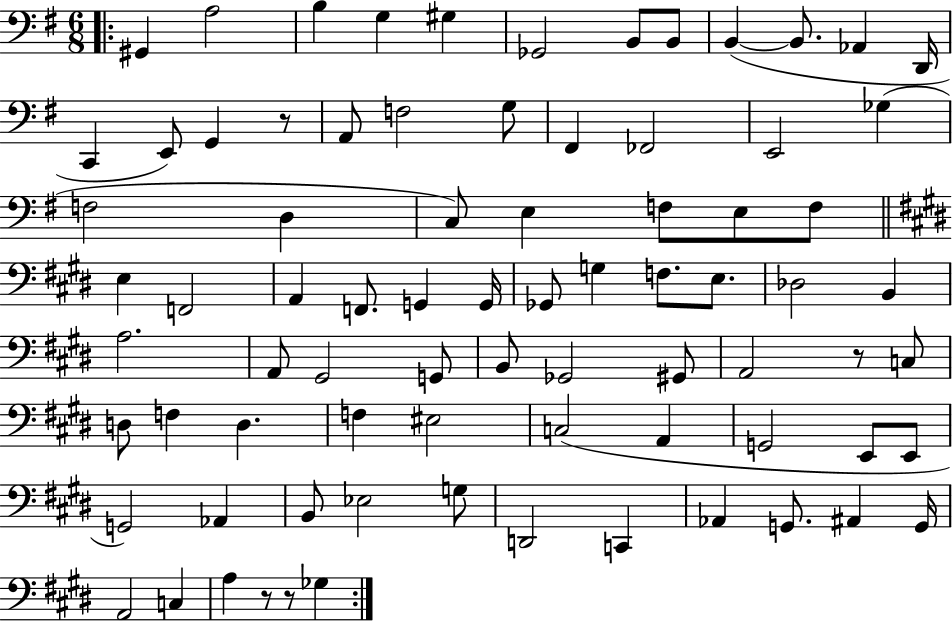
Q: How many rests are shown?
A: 4